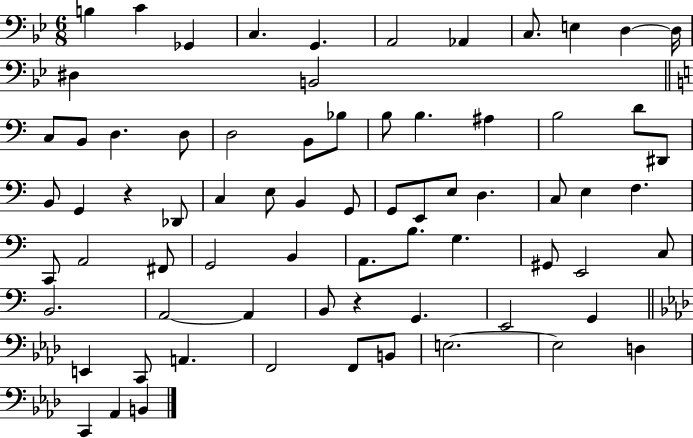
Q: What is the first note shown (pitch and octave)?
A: B3